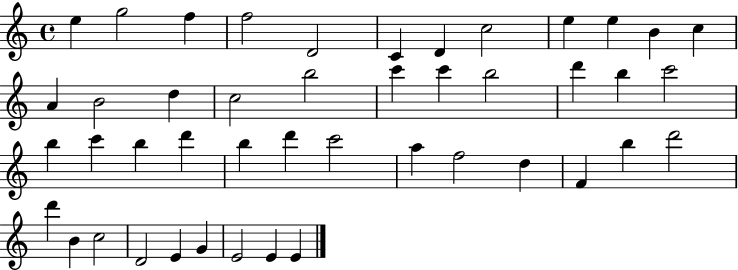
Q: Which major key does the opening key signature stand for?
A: C major